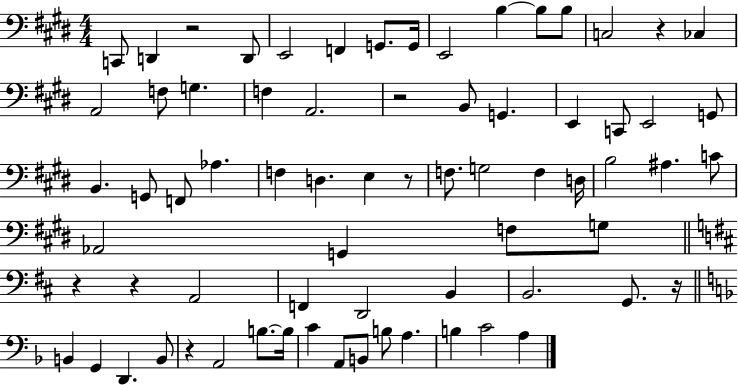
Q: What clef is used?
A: bass